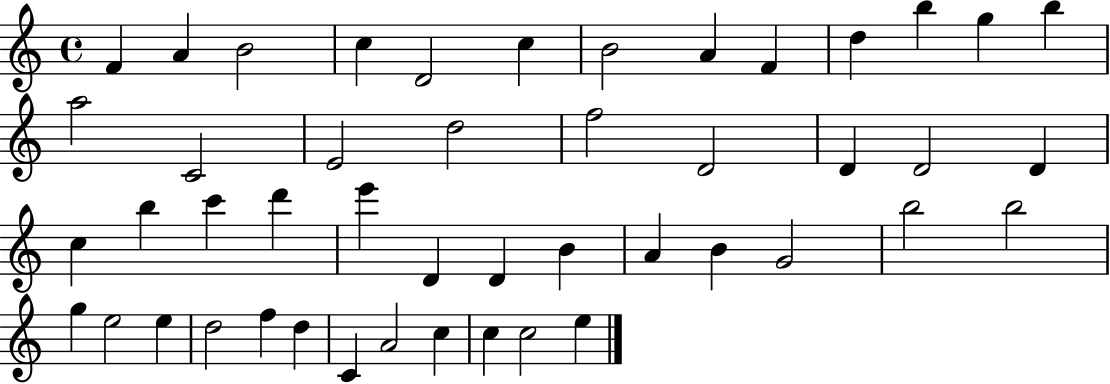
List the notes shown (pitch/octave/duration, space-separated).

F4/q A4/q B4/h C5/q D4/h C5/q B4/h A4/q F4/q D5/q B5/q G5/q B5/q A5/h C4/h E4/h D5/h F5/h D4/h D4/q D4/h D4/q C5/q B5/q C6/q D6/q E6/q D4/q D4/q B4/q A4/q B4/q G4/h B5/h B5/h G5/q E5/h E5/q D5/h F5/q D5/q C4/q A4/h C5/q C5/q C5/h E5/q